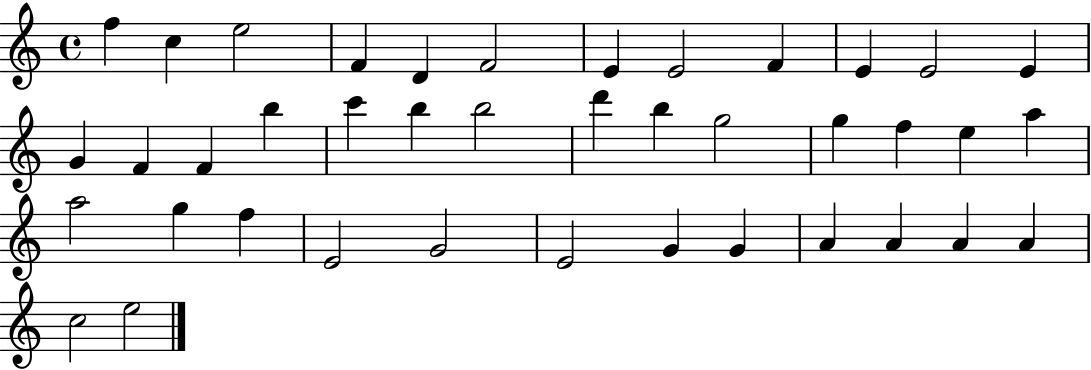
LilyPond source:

{
  \clef treble
  \time 4/4
  \defaultTimeSignature
  \key c \major
  f''4 c''4 e''2 | f'4 d'4 f'2 | e'4 e'2 f'4 | e'4 e'2 e'4 | \break g'4 f'4 f'4 b''4 | c'''4 b''4 b''2 | d'''4 b''4 g''2 | g''4 f''4 e''4 a''4 | \break a''2 g''4 f''4 | e'2 g'2 | e'2 g'4 g'4 | a'4 a'4 a'4 a'4 | \break c''2 e''2 | \bar "|."
}